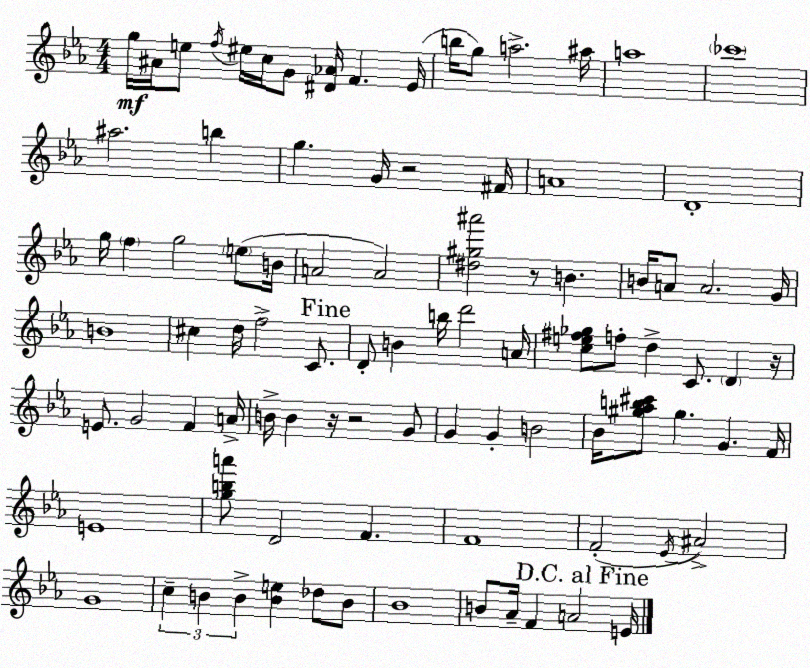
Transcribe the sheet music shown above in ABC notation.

X:1
T:
M:4/4
L:1/8
K:Eb
!mf!g/2 ^A/2 =e {/f/2} ^e/2 c/2 G [^D_A]/2 F3 (_E/2 | =b/2 g) !accent!=a6 ^a/2 | =a8 | _c'8 |
^a6 =b2 | g3 G/2 z4 ^F/2 | =A8 | .D8 |
g/2 f2 g4 (=e =B/2 | =A4 =A4) | [^d^g^a']4 z =B3 | =B/2 =A =A6 G/2 |
=B8 | ^c2 d/2 !accent!f4 =C3/2 "^Fine"| .D =B2 =b/2 d'4 =A/2 | [c=e^f_g] .=f !accent!d2 C3/2 D2 z/2 |
=E3/2 G4 F2 !accent!=A/2 | !accent!=B/2 =B2 z/2 z4 G | G2 .G2 =B4 | B/2 [^ga=b^c'] ^g3 =G3 F/2 |
=E8 | [g=b=a'] D4 F3 | F8 | (.F4 {/E/2} !accent!^A4) |
G8 | (3!tenuto!c2 =B2 !accent!=B2 [=B=e]2 _d =B | B8 | =B !tenuto!A/2 F2 =A4 =E/2 "^D.C. al Fine"|]